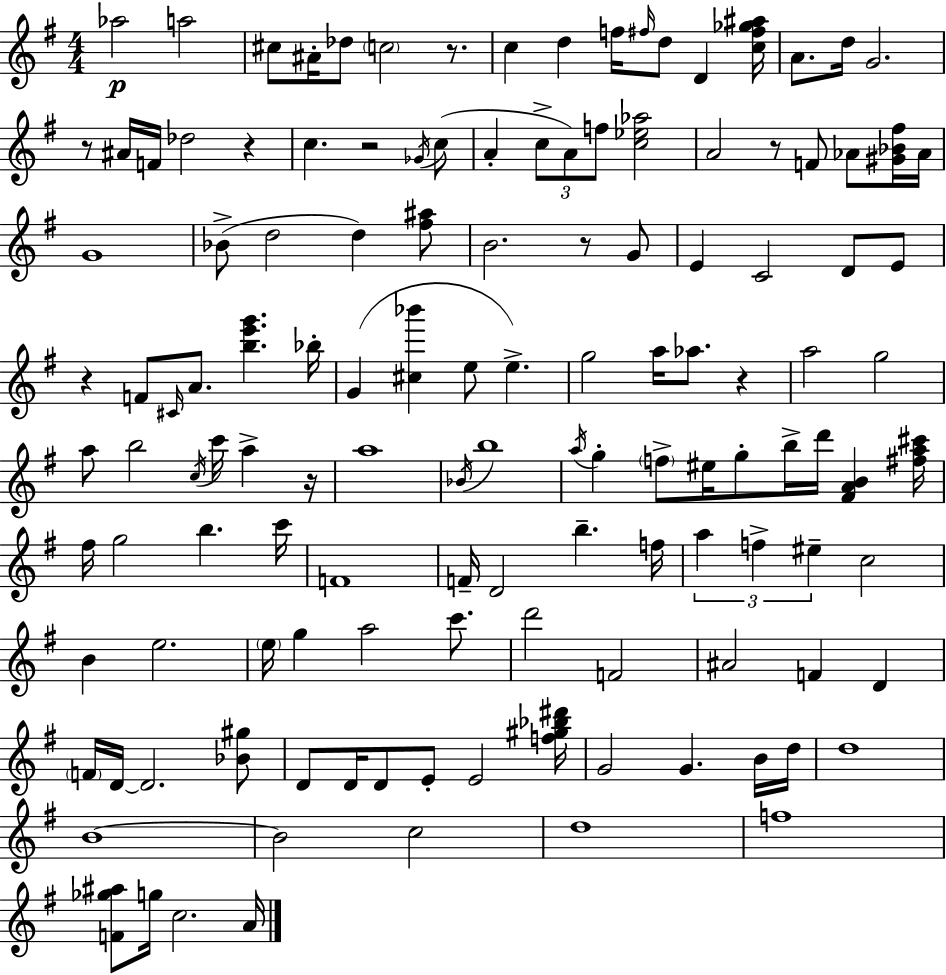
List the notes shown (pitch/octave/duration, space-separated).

Ab5/h A5/h C#5/e A#4/s Db5/e C5/h R/e. C5/q D5/q F5/s {F#5/s} D5/e D4/q [C5,F#5,Gb5,A#5]/s A4/e. D5/s G4/h. R/e A#4/s F4/s Db5/h R/q C5/q. R/h {Gb4/s} C5/e A4/q 3(C5/e A4/e F5/e) [C5,Eb5,Ab5]/h A4/h R/e F4/e Ab4/e [G#4,Bb4,F#5]/s Ab4/s G4/w Bb4/e D5/h D5/q [F#5,A#5]/e B4/h. R/e G4/e E4/q C4/h D4/e E4/e R/q F4/e {C#4/s} A4/e. [B5,E6,G6]/q. Bb5/s G4/q [C#5,Bb6]/q E5/e E5/q. G5/h A5/s Ab5/e. R/q A5/h G5/h A5/e B5/h {C5/s} C6/s A5/q R/s A5/w {Bb4/s} B5/w {A5/s} G5/q F5/e E#5/s G5/e B5/s D6/s [F#4,A4,B4]/q [F#5,A5,C#6]/s F#5/s G5/h B5/q. C6/s F4/w F4/s D4/h B5/q. F5/s 3(A5/q F5/q E#5/q) C5/h B4/q E5/h. E5/s G5/q A5/h C6/e. D6/h F4/h A#4/h F4/q D4/q F4/s D4/s D4/h. [Bb4,G#5]/e D4/e D4/s D4/e E4/e E4/h [F5,G#5,Bb5,D#6]/s G4/h G4/q. B4/s D5/s D5/w B4/w B4/h C5/h D5/w F5/w [F4,Gb5,A#5]/e G5/s C5/h. A4/s